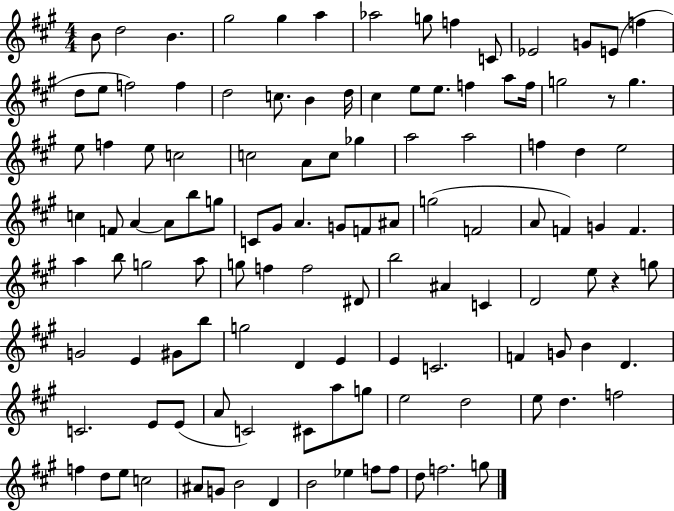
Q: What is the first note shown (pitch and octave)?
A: B4